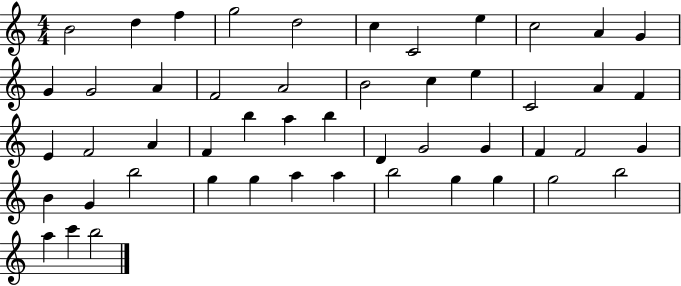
B4/h D5/q F5/q G5/h D5/h C5/q C4/h E5/q C5/h A4/q G4/q G4/q G4/h A4/q F4/h A4/h B4/h C5/q E5/q C4/h A4/q F4/q E4/q F4/h A4/q F4/q B5/q A5/q B5/q D4/q G4/h G4/q F4/q F4/h G4/q B4/q G4/q B5/h G5/q G5/q A5/q A5/q B5/h G5/q G5/q G5/h B5/h A5/q C6/q B5/h